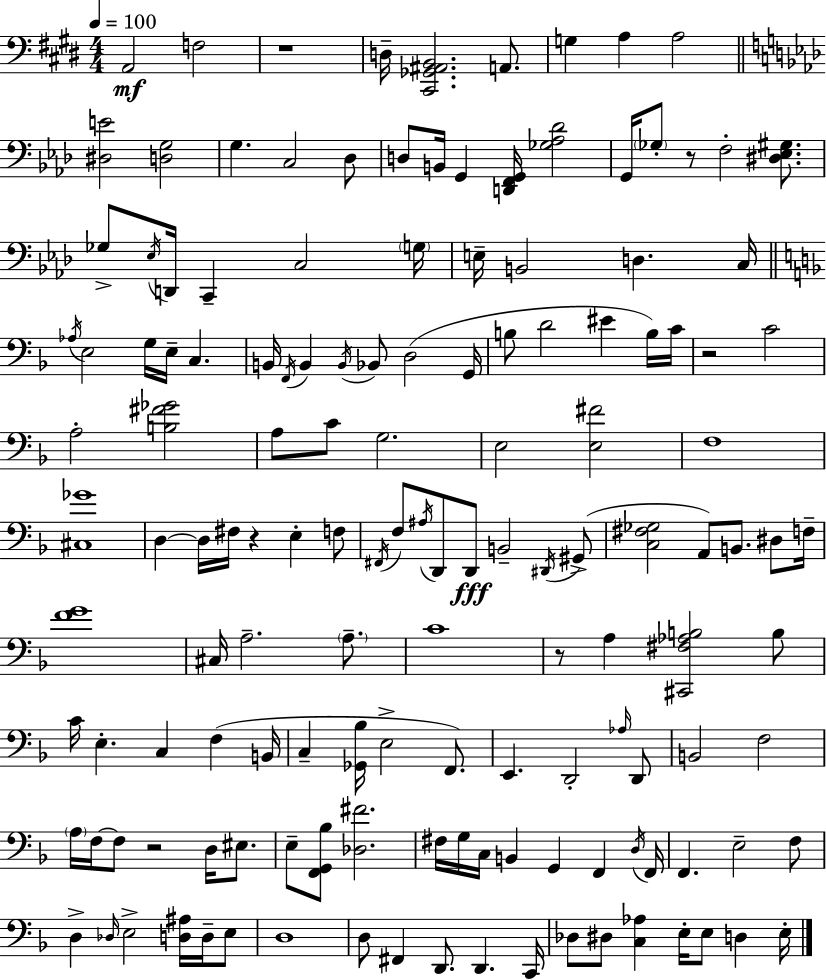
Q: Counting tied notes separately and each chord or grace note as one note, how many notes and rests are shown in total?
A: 144